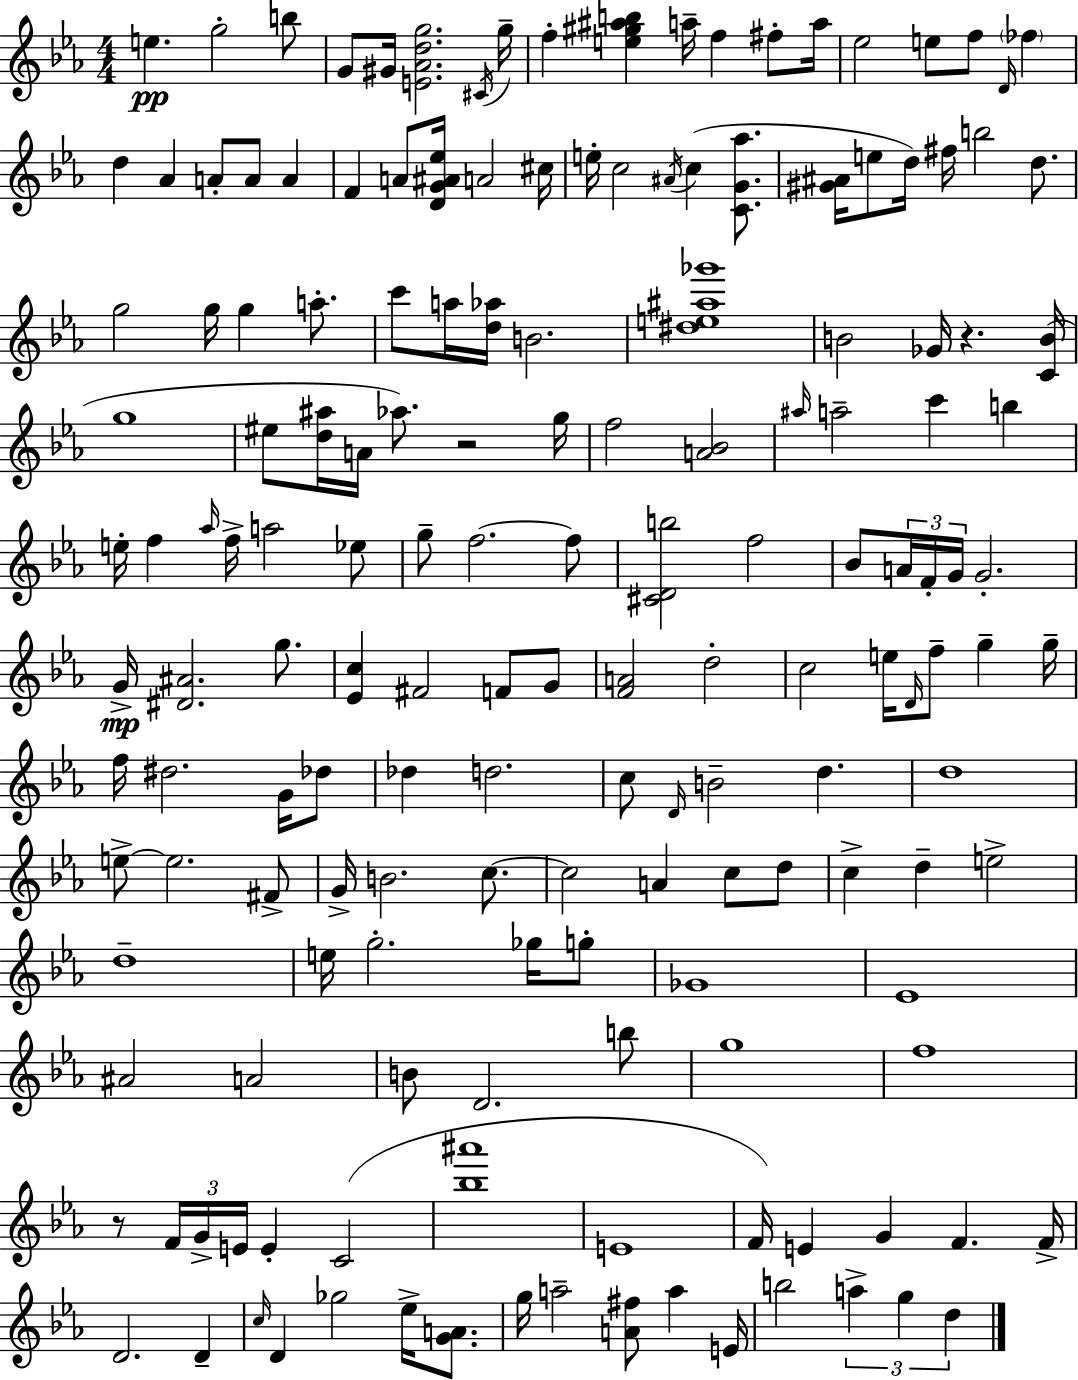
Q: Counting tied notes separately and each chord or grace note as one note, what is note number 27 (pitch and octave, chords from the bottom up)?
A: [D4,G4,A#4,Eb5]